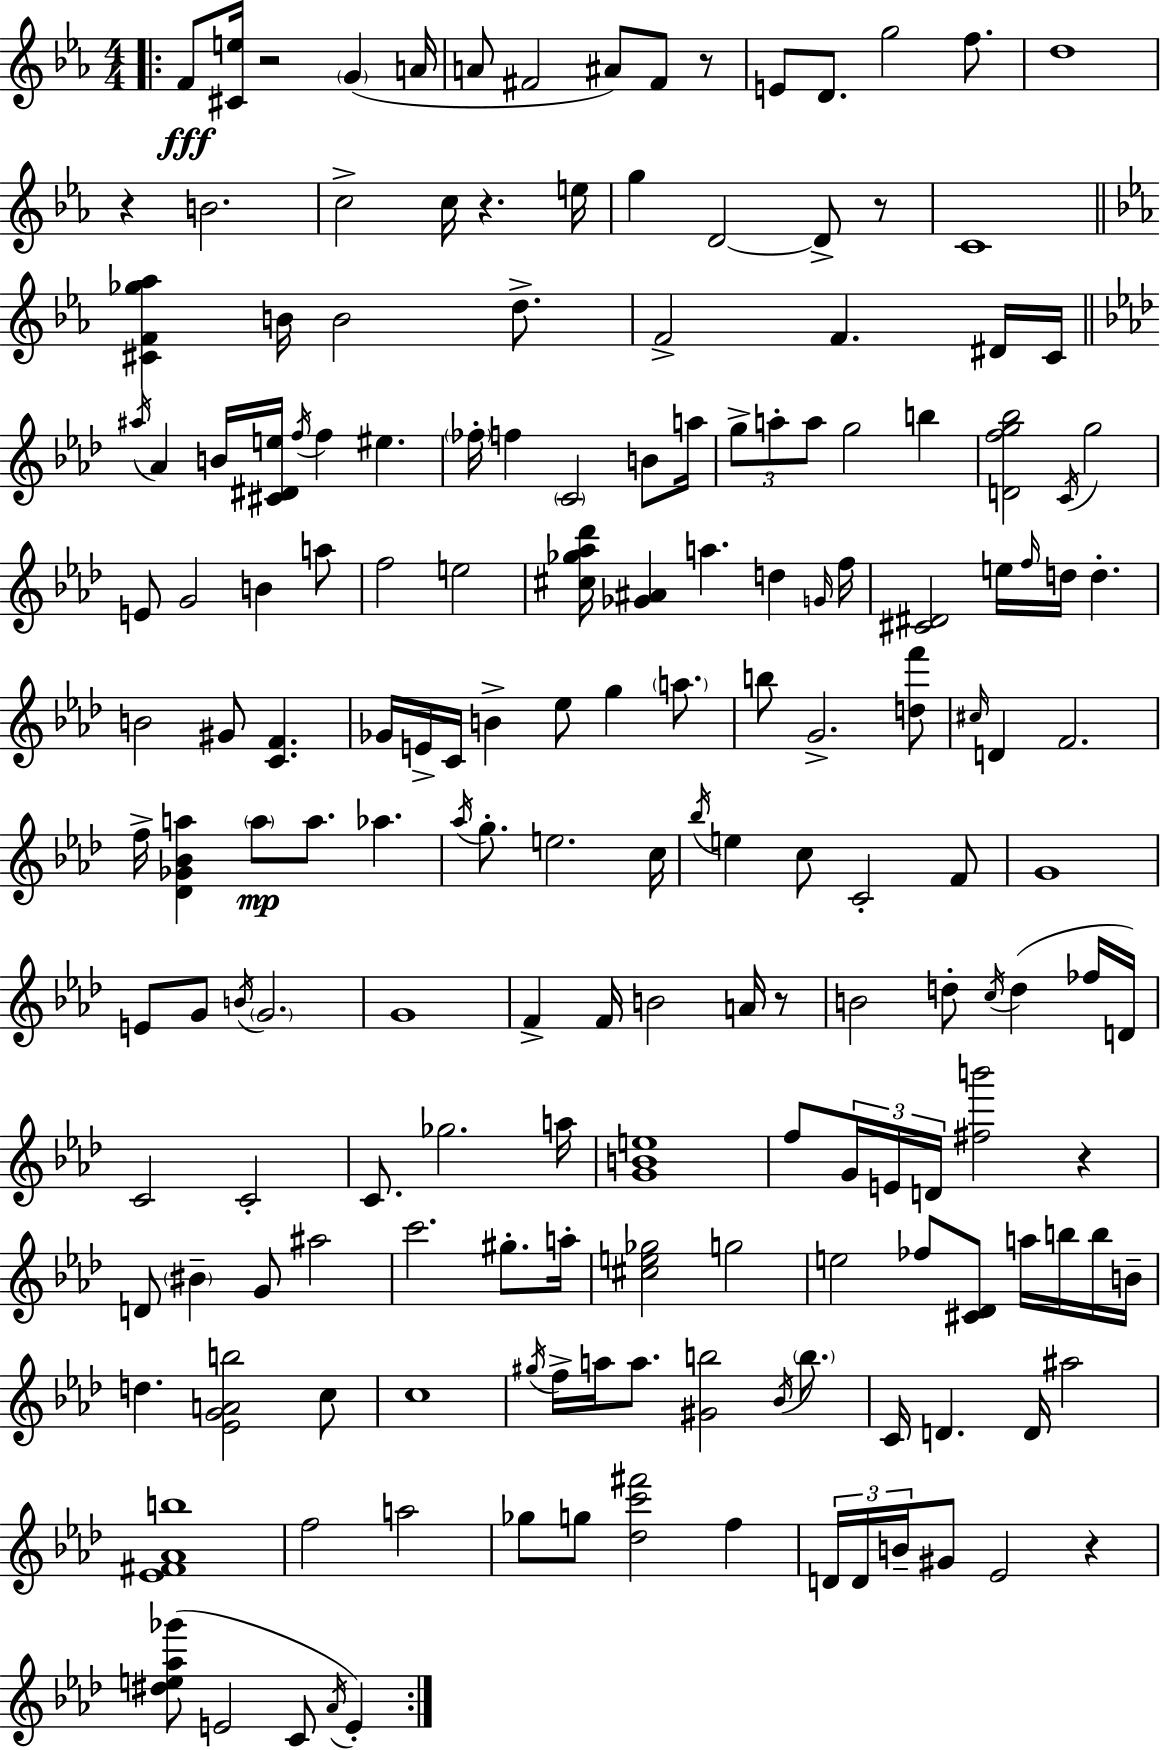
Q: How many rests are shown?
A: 8